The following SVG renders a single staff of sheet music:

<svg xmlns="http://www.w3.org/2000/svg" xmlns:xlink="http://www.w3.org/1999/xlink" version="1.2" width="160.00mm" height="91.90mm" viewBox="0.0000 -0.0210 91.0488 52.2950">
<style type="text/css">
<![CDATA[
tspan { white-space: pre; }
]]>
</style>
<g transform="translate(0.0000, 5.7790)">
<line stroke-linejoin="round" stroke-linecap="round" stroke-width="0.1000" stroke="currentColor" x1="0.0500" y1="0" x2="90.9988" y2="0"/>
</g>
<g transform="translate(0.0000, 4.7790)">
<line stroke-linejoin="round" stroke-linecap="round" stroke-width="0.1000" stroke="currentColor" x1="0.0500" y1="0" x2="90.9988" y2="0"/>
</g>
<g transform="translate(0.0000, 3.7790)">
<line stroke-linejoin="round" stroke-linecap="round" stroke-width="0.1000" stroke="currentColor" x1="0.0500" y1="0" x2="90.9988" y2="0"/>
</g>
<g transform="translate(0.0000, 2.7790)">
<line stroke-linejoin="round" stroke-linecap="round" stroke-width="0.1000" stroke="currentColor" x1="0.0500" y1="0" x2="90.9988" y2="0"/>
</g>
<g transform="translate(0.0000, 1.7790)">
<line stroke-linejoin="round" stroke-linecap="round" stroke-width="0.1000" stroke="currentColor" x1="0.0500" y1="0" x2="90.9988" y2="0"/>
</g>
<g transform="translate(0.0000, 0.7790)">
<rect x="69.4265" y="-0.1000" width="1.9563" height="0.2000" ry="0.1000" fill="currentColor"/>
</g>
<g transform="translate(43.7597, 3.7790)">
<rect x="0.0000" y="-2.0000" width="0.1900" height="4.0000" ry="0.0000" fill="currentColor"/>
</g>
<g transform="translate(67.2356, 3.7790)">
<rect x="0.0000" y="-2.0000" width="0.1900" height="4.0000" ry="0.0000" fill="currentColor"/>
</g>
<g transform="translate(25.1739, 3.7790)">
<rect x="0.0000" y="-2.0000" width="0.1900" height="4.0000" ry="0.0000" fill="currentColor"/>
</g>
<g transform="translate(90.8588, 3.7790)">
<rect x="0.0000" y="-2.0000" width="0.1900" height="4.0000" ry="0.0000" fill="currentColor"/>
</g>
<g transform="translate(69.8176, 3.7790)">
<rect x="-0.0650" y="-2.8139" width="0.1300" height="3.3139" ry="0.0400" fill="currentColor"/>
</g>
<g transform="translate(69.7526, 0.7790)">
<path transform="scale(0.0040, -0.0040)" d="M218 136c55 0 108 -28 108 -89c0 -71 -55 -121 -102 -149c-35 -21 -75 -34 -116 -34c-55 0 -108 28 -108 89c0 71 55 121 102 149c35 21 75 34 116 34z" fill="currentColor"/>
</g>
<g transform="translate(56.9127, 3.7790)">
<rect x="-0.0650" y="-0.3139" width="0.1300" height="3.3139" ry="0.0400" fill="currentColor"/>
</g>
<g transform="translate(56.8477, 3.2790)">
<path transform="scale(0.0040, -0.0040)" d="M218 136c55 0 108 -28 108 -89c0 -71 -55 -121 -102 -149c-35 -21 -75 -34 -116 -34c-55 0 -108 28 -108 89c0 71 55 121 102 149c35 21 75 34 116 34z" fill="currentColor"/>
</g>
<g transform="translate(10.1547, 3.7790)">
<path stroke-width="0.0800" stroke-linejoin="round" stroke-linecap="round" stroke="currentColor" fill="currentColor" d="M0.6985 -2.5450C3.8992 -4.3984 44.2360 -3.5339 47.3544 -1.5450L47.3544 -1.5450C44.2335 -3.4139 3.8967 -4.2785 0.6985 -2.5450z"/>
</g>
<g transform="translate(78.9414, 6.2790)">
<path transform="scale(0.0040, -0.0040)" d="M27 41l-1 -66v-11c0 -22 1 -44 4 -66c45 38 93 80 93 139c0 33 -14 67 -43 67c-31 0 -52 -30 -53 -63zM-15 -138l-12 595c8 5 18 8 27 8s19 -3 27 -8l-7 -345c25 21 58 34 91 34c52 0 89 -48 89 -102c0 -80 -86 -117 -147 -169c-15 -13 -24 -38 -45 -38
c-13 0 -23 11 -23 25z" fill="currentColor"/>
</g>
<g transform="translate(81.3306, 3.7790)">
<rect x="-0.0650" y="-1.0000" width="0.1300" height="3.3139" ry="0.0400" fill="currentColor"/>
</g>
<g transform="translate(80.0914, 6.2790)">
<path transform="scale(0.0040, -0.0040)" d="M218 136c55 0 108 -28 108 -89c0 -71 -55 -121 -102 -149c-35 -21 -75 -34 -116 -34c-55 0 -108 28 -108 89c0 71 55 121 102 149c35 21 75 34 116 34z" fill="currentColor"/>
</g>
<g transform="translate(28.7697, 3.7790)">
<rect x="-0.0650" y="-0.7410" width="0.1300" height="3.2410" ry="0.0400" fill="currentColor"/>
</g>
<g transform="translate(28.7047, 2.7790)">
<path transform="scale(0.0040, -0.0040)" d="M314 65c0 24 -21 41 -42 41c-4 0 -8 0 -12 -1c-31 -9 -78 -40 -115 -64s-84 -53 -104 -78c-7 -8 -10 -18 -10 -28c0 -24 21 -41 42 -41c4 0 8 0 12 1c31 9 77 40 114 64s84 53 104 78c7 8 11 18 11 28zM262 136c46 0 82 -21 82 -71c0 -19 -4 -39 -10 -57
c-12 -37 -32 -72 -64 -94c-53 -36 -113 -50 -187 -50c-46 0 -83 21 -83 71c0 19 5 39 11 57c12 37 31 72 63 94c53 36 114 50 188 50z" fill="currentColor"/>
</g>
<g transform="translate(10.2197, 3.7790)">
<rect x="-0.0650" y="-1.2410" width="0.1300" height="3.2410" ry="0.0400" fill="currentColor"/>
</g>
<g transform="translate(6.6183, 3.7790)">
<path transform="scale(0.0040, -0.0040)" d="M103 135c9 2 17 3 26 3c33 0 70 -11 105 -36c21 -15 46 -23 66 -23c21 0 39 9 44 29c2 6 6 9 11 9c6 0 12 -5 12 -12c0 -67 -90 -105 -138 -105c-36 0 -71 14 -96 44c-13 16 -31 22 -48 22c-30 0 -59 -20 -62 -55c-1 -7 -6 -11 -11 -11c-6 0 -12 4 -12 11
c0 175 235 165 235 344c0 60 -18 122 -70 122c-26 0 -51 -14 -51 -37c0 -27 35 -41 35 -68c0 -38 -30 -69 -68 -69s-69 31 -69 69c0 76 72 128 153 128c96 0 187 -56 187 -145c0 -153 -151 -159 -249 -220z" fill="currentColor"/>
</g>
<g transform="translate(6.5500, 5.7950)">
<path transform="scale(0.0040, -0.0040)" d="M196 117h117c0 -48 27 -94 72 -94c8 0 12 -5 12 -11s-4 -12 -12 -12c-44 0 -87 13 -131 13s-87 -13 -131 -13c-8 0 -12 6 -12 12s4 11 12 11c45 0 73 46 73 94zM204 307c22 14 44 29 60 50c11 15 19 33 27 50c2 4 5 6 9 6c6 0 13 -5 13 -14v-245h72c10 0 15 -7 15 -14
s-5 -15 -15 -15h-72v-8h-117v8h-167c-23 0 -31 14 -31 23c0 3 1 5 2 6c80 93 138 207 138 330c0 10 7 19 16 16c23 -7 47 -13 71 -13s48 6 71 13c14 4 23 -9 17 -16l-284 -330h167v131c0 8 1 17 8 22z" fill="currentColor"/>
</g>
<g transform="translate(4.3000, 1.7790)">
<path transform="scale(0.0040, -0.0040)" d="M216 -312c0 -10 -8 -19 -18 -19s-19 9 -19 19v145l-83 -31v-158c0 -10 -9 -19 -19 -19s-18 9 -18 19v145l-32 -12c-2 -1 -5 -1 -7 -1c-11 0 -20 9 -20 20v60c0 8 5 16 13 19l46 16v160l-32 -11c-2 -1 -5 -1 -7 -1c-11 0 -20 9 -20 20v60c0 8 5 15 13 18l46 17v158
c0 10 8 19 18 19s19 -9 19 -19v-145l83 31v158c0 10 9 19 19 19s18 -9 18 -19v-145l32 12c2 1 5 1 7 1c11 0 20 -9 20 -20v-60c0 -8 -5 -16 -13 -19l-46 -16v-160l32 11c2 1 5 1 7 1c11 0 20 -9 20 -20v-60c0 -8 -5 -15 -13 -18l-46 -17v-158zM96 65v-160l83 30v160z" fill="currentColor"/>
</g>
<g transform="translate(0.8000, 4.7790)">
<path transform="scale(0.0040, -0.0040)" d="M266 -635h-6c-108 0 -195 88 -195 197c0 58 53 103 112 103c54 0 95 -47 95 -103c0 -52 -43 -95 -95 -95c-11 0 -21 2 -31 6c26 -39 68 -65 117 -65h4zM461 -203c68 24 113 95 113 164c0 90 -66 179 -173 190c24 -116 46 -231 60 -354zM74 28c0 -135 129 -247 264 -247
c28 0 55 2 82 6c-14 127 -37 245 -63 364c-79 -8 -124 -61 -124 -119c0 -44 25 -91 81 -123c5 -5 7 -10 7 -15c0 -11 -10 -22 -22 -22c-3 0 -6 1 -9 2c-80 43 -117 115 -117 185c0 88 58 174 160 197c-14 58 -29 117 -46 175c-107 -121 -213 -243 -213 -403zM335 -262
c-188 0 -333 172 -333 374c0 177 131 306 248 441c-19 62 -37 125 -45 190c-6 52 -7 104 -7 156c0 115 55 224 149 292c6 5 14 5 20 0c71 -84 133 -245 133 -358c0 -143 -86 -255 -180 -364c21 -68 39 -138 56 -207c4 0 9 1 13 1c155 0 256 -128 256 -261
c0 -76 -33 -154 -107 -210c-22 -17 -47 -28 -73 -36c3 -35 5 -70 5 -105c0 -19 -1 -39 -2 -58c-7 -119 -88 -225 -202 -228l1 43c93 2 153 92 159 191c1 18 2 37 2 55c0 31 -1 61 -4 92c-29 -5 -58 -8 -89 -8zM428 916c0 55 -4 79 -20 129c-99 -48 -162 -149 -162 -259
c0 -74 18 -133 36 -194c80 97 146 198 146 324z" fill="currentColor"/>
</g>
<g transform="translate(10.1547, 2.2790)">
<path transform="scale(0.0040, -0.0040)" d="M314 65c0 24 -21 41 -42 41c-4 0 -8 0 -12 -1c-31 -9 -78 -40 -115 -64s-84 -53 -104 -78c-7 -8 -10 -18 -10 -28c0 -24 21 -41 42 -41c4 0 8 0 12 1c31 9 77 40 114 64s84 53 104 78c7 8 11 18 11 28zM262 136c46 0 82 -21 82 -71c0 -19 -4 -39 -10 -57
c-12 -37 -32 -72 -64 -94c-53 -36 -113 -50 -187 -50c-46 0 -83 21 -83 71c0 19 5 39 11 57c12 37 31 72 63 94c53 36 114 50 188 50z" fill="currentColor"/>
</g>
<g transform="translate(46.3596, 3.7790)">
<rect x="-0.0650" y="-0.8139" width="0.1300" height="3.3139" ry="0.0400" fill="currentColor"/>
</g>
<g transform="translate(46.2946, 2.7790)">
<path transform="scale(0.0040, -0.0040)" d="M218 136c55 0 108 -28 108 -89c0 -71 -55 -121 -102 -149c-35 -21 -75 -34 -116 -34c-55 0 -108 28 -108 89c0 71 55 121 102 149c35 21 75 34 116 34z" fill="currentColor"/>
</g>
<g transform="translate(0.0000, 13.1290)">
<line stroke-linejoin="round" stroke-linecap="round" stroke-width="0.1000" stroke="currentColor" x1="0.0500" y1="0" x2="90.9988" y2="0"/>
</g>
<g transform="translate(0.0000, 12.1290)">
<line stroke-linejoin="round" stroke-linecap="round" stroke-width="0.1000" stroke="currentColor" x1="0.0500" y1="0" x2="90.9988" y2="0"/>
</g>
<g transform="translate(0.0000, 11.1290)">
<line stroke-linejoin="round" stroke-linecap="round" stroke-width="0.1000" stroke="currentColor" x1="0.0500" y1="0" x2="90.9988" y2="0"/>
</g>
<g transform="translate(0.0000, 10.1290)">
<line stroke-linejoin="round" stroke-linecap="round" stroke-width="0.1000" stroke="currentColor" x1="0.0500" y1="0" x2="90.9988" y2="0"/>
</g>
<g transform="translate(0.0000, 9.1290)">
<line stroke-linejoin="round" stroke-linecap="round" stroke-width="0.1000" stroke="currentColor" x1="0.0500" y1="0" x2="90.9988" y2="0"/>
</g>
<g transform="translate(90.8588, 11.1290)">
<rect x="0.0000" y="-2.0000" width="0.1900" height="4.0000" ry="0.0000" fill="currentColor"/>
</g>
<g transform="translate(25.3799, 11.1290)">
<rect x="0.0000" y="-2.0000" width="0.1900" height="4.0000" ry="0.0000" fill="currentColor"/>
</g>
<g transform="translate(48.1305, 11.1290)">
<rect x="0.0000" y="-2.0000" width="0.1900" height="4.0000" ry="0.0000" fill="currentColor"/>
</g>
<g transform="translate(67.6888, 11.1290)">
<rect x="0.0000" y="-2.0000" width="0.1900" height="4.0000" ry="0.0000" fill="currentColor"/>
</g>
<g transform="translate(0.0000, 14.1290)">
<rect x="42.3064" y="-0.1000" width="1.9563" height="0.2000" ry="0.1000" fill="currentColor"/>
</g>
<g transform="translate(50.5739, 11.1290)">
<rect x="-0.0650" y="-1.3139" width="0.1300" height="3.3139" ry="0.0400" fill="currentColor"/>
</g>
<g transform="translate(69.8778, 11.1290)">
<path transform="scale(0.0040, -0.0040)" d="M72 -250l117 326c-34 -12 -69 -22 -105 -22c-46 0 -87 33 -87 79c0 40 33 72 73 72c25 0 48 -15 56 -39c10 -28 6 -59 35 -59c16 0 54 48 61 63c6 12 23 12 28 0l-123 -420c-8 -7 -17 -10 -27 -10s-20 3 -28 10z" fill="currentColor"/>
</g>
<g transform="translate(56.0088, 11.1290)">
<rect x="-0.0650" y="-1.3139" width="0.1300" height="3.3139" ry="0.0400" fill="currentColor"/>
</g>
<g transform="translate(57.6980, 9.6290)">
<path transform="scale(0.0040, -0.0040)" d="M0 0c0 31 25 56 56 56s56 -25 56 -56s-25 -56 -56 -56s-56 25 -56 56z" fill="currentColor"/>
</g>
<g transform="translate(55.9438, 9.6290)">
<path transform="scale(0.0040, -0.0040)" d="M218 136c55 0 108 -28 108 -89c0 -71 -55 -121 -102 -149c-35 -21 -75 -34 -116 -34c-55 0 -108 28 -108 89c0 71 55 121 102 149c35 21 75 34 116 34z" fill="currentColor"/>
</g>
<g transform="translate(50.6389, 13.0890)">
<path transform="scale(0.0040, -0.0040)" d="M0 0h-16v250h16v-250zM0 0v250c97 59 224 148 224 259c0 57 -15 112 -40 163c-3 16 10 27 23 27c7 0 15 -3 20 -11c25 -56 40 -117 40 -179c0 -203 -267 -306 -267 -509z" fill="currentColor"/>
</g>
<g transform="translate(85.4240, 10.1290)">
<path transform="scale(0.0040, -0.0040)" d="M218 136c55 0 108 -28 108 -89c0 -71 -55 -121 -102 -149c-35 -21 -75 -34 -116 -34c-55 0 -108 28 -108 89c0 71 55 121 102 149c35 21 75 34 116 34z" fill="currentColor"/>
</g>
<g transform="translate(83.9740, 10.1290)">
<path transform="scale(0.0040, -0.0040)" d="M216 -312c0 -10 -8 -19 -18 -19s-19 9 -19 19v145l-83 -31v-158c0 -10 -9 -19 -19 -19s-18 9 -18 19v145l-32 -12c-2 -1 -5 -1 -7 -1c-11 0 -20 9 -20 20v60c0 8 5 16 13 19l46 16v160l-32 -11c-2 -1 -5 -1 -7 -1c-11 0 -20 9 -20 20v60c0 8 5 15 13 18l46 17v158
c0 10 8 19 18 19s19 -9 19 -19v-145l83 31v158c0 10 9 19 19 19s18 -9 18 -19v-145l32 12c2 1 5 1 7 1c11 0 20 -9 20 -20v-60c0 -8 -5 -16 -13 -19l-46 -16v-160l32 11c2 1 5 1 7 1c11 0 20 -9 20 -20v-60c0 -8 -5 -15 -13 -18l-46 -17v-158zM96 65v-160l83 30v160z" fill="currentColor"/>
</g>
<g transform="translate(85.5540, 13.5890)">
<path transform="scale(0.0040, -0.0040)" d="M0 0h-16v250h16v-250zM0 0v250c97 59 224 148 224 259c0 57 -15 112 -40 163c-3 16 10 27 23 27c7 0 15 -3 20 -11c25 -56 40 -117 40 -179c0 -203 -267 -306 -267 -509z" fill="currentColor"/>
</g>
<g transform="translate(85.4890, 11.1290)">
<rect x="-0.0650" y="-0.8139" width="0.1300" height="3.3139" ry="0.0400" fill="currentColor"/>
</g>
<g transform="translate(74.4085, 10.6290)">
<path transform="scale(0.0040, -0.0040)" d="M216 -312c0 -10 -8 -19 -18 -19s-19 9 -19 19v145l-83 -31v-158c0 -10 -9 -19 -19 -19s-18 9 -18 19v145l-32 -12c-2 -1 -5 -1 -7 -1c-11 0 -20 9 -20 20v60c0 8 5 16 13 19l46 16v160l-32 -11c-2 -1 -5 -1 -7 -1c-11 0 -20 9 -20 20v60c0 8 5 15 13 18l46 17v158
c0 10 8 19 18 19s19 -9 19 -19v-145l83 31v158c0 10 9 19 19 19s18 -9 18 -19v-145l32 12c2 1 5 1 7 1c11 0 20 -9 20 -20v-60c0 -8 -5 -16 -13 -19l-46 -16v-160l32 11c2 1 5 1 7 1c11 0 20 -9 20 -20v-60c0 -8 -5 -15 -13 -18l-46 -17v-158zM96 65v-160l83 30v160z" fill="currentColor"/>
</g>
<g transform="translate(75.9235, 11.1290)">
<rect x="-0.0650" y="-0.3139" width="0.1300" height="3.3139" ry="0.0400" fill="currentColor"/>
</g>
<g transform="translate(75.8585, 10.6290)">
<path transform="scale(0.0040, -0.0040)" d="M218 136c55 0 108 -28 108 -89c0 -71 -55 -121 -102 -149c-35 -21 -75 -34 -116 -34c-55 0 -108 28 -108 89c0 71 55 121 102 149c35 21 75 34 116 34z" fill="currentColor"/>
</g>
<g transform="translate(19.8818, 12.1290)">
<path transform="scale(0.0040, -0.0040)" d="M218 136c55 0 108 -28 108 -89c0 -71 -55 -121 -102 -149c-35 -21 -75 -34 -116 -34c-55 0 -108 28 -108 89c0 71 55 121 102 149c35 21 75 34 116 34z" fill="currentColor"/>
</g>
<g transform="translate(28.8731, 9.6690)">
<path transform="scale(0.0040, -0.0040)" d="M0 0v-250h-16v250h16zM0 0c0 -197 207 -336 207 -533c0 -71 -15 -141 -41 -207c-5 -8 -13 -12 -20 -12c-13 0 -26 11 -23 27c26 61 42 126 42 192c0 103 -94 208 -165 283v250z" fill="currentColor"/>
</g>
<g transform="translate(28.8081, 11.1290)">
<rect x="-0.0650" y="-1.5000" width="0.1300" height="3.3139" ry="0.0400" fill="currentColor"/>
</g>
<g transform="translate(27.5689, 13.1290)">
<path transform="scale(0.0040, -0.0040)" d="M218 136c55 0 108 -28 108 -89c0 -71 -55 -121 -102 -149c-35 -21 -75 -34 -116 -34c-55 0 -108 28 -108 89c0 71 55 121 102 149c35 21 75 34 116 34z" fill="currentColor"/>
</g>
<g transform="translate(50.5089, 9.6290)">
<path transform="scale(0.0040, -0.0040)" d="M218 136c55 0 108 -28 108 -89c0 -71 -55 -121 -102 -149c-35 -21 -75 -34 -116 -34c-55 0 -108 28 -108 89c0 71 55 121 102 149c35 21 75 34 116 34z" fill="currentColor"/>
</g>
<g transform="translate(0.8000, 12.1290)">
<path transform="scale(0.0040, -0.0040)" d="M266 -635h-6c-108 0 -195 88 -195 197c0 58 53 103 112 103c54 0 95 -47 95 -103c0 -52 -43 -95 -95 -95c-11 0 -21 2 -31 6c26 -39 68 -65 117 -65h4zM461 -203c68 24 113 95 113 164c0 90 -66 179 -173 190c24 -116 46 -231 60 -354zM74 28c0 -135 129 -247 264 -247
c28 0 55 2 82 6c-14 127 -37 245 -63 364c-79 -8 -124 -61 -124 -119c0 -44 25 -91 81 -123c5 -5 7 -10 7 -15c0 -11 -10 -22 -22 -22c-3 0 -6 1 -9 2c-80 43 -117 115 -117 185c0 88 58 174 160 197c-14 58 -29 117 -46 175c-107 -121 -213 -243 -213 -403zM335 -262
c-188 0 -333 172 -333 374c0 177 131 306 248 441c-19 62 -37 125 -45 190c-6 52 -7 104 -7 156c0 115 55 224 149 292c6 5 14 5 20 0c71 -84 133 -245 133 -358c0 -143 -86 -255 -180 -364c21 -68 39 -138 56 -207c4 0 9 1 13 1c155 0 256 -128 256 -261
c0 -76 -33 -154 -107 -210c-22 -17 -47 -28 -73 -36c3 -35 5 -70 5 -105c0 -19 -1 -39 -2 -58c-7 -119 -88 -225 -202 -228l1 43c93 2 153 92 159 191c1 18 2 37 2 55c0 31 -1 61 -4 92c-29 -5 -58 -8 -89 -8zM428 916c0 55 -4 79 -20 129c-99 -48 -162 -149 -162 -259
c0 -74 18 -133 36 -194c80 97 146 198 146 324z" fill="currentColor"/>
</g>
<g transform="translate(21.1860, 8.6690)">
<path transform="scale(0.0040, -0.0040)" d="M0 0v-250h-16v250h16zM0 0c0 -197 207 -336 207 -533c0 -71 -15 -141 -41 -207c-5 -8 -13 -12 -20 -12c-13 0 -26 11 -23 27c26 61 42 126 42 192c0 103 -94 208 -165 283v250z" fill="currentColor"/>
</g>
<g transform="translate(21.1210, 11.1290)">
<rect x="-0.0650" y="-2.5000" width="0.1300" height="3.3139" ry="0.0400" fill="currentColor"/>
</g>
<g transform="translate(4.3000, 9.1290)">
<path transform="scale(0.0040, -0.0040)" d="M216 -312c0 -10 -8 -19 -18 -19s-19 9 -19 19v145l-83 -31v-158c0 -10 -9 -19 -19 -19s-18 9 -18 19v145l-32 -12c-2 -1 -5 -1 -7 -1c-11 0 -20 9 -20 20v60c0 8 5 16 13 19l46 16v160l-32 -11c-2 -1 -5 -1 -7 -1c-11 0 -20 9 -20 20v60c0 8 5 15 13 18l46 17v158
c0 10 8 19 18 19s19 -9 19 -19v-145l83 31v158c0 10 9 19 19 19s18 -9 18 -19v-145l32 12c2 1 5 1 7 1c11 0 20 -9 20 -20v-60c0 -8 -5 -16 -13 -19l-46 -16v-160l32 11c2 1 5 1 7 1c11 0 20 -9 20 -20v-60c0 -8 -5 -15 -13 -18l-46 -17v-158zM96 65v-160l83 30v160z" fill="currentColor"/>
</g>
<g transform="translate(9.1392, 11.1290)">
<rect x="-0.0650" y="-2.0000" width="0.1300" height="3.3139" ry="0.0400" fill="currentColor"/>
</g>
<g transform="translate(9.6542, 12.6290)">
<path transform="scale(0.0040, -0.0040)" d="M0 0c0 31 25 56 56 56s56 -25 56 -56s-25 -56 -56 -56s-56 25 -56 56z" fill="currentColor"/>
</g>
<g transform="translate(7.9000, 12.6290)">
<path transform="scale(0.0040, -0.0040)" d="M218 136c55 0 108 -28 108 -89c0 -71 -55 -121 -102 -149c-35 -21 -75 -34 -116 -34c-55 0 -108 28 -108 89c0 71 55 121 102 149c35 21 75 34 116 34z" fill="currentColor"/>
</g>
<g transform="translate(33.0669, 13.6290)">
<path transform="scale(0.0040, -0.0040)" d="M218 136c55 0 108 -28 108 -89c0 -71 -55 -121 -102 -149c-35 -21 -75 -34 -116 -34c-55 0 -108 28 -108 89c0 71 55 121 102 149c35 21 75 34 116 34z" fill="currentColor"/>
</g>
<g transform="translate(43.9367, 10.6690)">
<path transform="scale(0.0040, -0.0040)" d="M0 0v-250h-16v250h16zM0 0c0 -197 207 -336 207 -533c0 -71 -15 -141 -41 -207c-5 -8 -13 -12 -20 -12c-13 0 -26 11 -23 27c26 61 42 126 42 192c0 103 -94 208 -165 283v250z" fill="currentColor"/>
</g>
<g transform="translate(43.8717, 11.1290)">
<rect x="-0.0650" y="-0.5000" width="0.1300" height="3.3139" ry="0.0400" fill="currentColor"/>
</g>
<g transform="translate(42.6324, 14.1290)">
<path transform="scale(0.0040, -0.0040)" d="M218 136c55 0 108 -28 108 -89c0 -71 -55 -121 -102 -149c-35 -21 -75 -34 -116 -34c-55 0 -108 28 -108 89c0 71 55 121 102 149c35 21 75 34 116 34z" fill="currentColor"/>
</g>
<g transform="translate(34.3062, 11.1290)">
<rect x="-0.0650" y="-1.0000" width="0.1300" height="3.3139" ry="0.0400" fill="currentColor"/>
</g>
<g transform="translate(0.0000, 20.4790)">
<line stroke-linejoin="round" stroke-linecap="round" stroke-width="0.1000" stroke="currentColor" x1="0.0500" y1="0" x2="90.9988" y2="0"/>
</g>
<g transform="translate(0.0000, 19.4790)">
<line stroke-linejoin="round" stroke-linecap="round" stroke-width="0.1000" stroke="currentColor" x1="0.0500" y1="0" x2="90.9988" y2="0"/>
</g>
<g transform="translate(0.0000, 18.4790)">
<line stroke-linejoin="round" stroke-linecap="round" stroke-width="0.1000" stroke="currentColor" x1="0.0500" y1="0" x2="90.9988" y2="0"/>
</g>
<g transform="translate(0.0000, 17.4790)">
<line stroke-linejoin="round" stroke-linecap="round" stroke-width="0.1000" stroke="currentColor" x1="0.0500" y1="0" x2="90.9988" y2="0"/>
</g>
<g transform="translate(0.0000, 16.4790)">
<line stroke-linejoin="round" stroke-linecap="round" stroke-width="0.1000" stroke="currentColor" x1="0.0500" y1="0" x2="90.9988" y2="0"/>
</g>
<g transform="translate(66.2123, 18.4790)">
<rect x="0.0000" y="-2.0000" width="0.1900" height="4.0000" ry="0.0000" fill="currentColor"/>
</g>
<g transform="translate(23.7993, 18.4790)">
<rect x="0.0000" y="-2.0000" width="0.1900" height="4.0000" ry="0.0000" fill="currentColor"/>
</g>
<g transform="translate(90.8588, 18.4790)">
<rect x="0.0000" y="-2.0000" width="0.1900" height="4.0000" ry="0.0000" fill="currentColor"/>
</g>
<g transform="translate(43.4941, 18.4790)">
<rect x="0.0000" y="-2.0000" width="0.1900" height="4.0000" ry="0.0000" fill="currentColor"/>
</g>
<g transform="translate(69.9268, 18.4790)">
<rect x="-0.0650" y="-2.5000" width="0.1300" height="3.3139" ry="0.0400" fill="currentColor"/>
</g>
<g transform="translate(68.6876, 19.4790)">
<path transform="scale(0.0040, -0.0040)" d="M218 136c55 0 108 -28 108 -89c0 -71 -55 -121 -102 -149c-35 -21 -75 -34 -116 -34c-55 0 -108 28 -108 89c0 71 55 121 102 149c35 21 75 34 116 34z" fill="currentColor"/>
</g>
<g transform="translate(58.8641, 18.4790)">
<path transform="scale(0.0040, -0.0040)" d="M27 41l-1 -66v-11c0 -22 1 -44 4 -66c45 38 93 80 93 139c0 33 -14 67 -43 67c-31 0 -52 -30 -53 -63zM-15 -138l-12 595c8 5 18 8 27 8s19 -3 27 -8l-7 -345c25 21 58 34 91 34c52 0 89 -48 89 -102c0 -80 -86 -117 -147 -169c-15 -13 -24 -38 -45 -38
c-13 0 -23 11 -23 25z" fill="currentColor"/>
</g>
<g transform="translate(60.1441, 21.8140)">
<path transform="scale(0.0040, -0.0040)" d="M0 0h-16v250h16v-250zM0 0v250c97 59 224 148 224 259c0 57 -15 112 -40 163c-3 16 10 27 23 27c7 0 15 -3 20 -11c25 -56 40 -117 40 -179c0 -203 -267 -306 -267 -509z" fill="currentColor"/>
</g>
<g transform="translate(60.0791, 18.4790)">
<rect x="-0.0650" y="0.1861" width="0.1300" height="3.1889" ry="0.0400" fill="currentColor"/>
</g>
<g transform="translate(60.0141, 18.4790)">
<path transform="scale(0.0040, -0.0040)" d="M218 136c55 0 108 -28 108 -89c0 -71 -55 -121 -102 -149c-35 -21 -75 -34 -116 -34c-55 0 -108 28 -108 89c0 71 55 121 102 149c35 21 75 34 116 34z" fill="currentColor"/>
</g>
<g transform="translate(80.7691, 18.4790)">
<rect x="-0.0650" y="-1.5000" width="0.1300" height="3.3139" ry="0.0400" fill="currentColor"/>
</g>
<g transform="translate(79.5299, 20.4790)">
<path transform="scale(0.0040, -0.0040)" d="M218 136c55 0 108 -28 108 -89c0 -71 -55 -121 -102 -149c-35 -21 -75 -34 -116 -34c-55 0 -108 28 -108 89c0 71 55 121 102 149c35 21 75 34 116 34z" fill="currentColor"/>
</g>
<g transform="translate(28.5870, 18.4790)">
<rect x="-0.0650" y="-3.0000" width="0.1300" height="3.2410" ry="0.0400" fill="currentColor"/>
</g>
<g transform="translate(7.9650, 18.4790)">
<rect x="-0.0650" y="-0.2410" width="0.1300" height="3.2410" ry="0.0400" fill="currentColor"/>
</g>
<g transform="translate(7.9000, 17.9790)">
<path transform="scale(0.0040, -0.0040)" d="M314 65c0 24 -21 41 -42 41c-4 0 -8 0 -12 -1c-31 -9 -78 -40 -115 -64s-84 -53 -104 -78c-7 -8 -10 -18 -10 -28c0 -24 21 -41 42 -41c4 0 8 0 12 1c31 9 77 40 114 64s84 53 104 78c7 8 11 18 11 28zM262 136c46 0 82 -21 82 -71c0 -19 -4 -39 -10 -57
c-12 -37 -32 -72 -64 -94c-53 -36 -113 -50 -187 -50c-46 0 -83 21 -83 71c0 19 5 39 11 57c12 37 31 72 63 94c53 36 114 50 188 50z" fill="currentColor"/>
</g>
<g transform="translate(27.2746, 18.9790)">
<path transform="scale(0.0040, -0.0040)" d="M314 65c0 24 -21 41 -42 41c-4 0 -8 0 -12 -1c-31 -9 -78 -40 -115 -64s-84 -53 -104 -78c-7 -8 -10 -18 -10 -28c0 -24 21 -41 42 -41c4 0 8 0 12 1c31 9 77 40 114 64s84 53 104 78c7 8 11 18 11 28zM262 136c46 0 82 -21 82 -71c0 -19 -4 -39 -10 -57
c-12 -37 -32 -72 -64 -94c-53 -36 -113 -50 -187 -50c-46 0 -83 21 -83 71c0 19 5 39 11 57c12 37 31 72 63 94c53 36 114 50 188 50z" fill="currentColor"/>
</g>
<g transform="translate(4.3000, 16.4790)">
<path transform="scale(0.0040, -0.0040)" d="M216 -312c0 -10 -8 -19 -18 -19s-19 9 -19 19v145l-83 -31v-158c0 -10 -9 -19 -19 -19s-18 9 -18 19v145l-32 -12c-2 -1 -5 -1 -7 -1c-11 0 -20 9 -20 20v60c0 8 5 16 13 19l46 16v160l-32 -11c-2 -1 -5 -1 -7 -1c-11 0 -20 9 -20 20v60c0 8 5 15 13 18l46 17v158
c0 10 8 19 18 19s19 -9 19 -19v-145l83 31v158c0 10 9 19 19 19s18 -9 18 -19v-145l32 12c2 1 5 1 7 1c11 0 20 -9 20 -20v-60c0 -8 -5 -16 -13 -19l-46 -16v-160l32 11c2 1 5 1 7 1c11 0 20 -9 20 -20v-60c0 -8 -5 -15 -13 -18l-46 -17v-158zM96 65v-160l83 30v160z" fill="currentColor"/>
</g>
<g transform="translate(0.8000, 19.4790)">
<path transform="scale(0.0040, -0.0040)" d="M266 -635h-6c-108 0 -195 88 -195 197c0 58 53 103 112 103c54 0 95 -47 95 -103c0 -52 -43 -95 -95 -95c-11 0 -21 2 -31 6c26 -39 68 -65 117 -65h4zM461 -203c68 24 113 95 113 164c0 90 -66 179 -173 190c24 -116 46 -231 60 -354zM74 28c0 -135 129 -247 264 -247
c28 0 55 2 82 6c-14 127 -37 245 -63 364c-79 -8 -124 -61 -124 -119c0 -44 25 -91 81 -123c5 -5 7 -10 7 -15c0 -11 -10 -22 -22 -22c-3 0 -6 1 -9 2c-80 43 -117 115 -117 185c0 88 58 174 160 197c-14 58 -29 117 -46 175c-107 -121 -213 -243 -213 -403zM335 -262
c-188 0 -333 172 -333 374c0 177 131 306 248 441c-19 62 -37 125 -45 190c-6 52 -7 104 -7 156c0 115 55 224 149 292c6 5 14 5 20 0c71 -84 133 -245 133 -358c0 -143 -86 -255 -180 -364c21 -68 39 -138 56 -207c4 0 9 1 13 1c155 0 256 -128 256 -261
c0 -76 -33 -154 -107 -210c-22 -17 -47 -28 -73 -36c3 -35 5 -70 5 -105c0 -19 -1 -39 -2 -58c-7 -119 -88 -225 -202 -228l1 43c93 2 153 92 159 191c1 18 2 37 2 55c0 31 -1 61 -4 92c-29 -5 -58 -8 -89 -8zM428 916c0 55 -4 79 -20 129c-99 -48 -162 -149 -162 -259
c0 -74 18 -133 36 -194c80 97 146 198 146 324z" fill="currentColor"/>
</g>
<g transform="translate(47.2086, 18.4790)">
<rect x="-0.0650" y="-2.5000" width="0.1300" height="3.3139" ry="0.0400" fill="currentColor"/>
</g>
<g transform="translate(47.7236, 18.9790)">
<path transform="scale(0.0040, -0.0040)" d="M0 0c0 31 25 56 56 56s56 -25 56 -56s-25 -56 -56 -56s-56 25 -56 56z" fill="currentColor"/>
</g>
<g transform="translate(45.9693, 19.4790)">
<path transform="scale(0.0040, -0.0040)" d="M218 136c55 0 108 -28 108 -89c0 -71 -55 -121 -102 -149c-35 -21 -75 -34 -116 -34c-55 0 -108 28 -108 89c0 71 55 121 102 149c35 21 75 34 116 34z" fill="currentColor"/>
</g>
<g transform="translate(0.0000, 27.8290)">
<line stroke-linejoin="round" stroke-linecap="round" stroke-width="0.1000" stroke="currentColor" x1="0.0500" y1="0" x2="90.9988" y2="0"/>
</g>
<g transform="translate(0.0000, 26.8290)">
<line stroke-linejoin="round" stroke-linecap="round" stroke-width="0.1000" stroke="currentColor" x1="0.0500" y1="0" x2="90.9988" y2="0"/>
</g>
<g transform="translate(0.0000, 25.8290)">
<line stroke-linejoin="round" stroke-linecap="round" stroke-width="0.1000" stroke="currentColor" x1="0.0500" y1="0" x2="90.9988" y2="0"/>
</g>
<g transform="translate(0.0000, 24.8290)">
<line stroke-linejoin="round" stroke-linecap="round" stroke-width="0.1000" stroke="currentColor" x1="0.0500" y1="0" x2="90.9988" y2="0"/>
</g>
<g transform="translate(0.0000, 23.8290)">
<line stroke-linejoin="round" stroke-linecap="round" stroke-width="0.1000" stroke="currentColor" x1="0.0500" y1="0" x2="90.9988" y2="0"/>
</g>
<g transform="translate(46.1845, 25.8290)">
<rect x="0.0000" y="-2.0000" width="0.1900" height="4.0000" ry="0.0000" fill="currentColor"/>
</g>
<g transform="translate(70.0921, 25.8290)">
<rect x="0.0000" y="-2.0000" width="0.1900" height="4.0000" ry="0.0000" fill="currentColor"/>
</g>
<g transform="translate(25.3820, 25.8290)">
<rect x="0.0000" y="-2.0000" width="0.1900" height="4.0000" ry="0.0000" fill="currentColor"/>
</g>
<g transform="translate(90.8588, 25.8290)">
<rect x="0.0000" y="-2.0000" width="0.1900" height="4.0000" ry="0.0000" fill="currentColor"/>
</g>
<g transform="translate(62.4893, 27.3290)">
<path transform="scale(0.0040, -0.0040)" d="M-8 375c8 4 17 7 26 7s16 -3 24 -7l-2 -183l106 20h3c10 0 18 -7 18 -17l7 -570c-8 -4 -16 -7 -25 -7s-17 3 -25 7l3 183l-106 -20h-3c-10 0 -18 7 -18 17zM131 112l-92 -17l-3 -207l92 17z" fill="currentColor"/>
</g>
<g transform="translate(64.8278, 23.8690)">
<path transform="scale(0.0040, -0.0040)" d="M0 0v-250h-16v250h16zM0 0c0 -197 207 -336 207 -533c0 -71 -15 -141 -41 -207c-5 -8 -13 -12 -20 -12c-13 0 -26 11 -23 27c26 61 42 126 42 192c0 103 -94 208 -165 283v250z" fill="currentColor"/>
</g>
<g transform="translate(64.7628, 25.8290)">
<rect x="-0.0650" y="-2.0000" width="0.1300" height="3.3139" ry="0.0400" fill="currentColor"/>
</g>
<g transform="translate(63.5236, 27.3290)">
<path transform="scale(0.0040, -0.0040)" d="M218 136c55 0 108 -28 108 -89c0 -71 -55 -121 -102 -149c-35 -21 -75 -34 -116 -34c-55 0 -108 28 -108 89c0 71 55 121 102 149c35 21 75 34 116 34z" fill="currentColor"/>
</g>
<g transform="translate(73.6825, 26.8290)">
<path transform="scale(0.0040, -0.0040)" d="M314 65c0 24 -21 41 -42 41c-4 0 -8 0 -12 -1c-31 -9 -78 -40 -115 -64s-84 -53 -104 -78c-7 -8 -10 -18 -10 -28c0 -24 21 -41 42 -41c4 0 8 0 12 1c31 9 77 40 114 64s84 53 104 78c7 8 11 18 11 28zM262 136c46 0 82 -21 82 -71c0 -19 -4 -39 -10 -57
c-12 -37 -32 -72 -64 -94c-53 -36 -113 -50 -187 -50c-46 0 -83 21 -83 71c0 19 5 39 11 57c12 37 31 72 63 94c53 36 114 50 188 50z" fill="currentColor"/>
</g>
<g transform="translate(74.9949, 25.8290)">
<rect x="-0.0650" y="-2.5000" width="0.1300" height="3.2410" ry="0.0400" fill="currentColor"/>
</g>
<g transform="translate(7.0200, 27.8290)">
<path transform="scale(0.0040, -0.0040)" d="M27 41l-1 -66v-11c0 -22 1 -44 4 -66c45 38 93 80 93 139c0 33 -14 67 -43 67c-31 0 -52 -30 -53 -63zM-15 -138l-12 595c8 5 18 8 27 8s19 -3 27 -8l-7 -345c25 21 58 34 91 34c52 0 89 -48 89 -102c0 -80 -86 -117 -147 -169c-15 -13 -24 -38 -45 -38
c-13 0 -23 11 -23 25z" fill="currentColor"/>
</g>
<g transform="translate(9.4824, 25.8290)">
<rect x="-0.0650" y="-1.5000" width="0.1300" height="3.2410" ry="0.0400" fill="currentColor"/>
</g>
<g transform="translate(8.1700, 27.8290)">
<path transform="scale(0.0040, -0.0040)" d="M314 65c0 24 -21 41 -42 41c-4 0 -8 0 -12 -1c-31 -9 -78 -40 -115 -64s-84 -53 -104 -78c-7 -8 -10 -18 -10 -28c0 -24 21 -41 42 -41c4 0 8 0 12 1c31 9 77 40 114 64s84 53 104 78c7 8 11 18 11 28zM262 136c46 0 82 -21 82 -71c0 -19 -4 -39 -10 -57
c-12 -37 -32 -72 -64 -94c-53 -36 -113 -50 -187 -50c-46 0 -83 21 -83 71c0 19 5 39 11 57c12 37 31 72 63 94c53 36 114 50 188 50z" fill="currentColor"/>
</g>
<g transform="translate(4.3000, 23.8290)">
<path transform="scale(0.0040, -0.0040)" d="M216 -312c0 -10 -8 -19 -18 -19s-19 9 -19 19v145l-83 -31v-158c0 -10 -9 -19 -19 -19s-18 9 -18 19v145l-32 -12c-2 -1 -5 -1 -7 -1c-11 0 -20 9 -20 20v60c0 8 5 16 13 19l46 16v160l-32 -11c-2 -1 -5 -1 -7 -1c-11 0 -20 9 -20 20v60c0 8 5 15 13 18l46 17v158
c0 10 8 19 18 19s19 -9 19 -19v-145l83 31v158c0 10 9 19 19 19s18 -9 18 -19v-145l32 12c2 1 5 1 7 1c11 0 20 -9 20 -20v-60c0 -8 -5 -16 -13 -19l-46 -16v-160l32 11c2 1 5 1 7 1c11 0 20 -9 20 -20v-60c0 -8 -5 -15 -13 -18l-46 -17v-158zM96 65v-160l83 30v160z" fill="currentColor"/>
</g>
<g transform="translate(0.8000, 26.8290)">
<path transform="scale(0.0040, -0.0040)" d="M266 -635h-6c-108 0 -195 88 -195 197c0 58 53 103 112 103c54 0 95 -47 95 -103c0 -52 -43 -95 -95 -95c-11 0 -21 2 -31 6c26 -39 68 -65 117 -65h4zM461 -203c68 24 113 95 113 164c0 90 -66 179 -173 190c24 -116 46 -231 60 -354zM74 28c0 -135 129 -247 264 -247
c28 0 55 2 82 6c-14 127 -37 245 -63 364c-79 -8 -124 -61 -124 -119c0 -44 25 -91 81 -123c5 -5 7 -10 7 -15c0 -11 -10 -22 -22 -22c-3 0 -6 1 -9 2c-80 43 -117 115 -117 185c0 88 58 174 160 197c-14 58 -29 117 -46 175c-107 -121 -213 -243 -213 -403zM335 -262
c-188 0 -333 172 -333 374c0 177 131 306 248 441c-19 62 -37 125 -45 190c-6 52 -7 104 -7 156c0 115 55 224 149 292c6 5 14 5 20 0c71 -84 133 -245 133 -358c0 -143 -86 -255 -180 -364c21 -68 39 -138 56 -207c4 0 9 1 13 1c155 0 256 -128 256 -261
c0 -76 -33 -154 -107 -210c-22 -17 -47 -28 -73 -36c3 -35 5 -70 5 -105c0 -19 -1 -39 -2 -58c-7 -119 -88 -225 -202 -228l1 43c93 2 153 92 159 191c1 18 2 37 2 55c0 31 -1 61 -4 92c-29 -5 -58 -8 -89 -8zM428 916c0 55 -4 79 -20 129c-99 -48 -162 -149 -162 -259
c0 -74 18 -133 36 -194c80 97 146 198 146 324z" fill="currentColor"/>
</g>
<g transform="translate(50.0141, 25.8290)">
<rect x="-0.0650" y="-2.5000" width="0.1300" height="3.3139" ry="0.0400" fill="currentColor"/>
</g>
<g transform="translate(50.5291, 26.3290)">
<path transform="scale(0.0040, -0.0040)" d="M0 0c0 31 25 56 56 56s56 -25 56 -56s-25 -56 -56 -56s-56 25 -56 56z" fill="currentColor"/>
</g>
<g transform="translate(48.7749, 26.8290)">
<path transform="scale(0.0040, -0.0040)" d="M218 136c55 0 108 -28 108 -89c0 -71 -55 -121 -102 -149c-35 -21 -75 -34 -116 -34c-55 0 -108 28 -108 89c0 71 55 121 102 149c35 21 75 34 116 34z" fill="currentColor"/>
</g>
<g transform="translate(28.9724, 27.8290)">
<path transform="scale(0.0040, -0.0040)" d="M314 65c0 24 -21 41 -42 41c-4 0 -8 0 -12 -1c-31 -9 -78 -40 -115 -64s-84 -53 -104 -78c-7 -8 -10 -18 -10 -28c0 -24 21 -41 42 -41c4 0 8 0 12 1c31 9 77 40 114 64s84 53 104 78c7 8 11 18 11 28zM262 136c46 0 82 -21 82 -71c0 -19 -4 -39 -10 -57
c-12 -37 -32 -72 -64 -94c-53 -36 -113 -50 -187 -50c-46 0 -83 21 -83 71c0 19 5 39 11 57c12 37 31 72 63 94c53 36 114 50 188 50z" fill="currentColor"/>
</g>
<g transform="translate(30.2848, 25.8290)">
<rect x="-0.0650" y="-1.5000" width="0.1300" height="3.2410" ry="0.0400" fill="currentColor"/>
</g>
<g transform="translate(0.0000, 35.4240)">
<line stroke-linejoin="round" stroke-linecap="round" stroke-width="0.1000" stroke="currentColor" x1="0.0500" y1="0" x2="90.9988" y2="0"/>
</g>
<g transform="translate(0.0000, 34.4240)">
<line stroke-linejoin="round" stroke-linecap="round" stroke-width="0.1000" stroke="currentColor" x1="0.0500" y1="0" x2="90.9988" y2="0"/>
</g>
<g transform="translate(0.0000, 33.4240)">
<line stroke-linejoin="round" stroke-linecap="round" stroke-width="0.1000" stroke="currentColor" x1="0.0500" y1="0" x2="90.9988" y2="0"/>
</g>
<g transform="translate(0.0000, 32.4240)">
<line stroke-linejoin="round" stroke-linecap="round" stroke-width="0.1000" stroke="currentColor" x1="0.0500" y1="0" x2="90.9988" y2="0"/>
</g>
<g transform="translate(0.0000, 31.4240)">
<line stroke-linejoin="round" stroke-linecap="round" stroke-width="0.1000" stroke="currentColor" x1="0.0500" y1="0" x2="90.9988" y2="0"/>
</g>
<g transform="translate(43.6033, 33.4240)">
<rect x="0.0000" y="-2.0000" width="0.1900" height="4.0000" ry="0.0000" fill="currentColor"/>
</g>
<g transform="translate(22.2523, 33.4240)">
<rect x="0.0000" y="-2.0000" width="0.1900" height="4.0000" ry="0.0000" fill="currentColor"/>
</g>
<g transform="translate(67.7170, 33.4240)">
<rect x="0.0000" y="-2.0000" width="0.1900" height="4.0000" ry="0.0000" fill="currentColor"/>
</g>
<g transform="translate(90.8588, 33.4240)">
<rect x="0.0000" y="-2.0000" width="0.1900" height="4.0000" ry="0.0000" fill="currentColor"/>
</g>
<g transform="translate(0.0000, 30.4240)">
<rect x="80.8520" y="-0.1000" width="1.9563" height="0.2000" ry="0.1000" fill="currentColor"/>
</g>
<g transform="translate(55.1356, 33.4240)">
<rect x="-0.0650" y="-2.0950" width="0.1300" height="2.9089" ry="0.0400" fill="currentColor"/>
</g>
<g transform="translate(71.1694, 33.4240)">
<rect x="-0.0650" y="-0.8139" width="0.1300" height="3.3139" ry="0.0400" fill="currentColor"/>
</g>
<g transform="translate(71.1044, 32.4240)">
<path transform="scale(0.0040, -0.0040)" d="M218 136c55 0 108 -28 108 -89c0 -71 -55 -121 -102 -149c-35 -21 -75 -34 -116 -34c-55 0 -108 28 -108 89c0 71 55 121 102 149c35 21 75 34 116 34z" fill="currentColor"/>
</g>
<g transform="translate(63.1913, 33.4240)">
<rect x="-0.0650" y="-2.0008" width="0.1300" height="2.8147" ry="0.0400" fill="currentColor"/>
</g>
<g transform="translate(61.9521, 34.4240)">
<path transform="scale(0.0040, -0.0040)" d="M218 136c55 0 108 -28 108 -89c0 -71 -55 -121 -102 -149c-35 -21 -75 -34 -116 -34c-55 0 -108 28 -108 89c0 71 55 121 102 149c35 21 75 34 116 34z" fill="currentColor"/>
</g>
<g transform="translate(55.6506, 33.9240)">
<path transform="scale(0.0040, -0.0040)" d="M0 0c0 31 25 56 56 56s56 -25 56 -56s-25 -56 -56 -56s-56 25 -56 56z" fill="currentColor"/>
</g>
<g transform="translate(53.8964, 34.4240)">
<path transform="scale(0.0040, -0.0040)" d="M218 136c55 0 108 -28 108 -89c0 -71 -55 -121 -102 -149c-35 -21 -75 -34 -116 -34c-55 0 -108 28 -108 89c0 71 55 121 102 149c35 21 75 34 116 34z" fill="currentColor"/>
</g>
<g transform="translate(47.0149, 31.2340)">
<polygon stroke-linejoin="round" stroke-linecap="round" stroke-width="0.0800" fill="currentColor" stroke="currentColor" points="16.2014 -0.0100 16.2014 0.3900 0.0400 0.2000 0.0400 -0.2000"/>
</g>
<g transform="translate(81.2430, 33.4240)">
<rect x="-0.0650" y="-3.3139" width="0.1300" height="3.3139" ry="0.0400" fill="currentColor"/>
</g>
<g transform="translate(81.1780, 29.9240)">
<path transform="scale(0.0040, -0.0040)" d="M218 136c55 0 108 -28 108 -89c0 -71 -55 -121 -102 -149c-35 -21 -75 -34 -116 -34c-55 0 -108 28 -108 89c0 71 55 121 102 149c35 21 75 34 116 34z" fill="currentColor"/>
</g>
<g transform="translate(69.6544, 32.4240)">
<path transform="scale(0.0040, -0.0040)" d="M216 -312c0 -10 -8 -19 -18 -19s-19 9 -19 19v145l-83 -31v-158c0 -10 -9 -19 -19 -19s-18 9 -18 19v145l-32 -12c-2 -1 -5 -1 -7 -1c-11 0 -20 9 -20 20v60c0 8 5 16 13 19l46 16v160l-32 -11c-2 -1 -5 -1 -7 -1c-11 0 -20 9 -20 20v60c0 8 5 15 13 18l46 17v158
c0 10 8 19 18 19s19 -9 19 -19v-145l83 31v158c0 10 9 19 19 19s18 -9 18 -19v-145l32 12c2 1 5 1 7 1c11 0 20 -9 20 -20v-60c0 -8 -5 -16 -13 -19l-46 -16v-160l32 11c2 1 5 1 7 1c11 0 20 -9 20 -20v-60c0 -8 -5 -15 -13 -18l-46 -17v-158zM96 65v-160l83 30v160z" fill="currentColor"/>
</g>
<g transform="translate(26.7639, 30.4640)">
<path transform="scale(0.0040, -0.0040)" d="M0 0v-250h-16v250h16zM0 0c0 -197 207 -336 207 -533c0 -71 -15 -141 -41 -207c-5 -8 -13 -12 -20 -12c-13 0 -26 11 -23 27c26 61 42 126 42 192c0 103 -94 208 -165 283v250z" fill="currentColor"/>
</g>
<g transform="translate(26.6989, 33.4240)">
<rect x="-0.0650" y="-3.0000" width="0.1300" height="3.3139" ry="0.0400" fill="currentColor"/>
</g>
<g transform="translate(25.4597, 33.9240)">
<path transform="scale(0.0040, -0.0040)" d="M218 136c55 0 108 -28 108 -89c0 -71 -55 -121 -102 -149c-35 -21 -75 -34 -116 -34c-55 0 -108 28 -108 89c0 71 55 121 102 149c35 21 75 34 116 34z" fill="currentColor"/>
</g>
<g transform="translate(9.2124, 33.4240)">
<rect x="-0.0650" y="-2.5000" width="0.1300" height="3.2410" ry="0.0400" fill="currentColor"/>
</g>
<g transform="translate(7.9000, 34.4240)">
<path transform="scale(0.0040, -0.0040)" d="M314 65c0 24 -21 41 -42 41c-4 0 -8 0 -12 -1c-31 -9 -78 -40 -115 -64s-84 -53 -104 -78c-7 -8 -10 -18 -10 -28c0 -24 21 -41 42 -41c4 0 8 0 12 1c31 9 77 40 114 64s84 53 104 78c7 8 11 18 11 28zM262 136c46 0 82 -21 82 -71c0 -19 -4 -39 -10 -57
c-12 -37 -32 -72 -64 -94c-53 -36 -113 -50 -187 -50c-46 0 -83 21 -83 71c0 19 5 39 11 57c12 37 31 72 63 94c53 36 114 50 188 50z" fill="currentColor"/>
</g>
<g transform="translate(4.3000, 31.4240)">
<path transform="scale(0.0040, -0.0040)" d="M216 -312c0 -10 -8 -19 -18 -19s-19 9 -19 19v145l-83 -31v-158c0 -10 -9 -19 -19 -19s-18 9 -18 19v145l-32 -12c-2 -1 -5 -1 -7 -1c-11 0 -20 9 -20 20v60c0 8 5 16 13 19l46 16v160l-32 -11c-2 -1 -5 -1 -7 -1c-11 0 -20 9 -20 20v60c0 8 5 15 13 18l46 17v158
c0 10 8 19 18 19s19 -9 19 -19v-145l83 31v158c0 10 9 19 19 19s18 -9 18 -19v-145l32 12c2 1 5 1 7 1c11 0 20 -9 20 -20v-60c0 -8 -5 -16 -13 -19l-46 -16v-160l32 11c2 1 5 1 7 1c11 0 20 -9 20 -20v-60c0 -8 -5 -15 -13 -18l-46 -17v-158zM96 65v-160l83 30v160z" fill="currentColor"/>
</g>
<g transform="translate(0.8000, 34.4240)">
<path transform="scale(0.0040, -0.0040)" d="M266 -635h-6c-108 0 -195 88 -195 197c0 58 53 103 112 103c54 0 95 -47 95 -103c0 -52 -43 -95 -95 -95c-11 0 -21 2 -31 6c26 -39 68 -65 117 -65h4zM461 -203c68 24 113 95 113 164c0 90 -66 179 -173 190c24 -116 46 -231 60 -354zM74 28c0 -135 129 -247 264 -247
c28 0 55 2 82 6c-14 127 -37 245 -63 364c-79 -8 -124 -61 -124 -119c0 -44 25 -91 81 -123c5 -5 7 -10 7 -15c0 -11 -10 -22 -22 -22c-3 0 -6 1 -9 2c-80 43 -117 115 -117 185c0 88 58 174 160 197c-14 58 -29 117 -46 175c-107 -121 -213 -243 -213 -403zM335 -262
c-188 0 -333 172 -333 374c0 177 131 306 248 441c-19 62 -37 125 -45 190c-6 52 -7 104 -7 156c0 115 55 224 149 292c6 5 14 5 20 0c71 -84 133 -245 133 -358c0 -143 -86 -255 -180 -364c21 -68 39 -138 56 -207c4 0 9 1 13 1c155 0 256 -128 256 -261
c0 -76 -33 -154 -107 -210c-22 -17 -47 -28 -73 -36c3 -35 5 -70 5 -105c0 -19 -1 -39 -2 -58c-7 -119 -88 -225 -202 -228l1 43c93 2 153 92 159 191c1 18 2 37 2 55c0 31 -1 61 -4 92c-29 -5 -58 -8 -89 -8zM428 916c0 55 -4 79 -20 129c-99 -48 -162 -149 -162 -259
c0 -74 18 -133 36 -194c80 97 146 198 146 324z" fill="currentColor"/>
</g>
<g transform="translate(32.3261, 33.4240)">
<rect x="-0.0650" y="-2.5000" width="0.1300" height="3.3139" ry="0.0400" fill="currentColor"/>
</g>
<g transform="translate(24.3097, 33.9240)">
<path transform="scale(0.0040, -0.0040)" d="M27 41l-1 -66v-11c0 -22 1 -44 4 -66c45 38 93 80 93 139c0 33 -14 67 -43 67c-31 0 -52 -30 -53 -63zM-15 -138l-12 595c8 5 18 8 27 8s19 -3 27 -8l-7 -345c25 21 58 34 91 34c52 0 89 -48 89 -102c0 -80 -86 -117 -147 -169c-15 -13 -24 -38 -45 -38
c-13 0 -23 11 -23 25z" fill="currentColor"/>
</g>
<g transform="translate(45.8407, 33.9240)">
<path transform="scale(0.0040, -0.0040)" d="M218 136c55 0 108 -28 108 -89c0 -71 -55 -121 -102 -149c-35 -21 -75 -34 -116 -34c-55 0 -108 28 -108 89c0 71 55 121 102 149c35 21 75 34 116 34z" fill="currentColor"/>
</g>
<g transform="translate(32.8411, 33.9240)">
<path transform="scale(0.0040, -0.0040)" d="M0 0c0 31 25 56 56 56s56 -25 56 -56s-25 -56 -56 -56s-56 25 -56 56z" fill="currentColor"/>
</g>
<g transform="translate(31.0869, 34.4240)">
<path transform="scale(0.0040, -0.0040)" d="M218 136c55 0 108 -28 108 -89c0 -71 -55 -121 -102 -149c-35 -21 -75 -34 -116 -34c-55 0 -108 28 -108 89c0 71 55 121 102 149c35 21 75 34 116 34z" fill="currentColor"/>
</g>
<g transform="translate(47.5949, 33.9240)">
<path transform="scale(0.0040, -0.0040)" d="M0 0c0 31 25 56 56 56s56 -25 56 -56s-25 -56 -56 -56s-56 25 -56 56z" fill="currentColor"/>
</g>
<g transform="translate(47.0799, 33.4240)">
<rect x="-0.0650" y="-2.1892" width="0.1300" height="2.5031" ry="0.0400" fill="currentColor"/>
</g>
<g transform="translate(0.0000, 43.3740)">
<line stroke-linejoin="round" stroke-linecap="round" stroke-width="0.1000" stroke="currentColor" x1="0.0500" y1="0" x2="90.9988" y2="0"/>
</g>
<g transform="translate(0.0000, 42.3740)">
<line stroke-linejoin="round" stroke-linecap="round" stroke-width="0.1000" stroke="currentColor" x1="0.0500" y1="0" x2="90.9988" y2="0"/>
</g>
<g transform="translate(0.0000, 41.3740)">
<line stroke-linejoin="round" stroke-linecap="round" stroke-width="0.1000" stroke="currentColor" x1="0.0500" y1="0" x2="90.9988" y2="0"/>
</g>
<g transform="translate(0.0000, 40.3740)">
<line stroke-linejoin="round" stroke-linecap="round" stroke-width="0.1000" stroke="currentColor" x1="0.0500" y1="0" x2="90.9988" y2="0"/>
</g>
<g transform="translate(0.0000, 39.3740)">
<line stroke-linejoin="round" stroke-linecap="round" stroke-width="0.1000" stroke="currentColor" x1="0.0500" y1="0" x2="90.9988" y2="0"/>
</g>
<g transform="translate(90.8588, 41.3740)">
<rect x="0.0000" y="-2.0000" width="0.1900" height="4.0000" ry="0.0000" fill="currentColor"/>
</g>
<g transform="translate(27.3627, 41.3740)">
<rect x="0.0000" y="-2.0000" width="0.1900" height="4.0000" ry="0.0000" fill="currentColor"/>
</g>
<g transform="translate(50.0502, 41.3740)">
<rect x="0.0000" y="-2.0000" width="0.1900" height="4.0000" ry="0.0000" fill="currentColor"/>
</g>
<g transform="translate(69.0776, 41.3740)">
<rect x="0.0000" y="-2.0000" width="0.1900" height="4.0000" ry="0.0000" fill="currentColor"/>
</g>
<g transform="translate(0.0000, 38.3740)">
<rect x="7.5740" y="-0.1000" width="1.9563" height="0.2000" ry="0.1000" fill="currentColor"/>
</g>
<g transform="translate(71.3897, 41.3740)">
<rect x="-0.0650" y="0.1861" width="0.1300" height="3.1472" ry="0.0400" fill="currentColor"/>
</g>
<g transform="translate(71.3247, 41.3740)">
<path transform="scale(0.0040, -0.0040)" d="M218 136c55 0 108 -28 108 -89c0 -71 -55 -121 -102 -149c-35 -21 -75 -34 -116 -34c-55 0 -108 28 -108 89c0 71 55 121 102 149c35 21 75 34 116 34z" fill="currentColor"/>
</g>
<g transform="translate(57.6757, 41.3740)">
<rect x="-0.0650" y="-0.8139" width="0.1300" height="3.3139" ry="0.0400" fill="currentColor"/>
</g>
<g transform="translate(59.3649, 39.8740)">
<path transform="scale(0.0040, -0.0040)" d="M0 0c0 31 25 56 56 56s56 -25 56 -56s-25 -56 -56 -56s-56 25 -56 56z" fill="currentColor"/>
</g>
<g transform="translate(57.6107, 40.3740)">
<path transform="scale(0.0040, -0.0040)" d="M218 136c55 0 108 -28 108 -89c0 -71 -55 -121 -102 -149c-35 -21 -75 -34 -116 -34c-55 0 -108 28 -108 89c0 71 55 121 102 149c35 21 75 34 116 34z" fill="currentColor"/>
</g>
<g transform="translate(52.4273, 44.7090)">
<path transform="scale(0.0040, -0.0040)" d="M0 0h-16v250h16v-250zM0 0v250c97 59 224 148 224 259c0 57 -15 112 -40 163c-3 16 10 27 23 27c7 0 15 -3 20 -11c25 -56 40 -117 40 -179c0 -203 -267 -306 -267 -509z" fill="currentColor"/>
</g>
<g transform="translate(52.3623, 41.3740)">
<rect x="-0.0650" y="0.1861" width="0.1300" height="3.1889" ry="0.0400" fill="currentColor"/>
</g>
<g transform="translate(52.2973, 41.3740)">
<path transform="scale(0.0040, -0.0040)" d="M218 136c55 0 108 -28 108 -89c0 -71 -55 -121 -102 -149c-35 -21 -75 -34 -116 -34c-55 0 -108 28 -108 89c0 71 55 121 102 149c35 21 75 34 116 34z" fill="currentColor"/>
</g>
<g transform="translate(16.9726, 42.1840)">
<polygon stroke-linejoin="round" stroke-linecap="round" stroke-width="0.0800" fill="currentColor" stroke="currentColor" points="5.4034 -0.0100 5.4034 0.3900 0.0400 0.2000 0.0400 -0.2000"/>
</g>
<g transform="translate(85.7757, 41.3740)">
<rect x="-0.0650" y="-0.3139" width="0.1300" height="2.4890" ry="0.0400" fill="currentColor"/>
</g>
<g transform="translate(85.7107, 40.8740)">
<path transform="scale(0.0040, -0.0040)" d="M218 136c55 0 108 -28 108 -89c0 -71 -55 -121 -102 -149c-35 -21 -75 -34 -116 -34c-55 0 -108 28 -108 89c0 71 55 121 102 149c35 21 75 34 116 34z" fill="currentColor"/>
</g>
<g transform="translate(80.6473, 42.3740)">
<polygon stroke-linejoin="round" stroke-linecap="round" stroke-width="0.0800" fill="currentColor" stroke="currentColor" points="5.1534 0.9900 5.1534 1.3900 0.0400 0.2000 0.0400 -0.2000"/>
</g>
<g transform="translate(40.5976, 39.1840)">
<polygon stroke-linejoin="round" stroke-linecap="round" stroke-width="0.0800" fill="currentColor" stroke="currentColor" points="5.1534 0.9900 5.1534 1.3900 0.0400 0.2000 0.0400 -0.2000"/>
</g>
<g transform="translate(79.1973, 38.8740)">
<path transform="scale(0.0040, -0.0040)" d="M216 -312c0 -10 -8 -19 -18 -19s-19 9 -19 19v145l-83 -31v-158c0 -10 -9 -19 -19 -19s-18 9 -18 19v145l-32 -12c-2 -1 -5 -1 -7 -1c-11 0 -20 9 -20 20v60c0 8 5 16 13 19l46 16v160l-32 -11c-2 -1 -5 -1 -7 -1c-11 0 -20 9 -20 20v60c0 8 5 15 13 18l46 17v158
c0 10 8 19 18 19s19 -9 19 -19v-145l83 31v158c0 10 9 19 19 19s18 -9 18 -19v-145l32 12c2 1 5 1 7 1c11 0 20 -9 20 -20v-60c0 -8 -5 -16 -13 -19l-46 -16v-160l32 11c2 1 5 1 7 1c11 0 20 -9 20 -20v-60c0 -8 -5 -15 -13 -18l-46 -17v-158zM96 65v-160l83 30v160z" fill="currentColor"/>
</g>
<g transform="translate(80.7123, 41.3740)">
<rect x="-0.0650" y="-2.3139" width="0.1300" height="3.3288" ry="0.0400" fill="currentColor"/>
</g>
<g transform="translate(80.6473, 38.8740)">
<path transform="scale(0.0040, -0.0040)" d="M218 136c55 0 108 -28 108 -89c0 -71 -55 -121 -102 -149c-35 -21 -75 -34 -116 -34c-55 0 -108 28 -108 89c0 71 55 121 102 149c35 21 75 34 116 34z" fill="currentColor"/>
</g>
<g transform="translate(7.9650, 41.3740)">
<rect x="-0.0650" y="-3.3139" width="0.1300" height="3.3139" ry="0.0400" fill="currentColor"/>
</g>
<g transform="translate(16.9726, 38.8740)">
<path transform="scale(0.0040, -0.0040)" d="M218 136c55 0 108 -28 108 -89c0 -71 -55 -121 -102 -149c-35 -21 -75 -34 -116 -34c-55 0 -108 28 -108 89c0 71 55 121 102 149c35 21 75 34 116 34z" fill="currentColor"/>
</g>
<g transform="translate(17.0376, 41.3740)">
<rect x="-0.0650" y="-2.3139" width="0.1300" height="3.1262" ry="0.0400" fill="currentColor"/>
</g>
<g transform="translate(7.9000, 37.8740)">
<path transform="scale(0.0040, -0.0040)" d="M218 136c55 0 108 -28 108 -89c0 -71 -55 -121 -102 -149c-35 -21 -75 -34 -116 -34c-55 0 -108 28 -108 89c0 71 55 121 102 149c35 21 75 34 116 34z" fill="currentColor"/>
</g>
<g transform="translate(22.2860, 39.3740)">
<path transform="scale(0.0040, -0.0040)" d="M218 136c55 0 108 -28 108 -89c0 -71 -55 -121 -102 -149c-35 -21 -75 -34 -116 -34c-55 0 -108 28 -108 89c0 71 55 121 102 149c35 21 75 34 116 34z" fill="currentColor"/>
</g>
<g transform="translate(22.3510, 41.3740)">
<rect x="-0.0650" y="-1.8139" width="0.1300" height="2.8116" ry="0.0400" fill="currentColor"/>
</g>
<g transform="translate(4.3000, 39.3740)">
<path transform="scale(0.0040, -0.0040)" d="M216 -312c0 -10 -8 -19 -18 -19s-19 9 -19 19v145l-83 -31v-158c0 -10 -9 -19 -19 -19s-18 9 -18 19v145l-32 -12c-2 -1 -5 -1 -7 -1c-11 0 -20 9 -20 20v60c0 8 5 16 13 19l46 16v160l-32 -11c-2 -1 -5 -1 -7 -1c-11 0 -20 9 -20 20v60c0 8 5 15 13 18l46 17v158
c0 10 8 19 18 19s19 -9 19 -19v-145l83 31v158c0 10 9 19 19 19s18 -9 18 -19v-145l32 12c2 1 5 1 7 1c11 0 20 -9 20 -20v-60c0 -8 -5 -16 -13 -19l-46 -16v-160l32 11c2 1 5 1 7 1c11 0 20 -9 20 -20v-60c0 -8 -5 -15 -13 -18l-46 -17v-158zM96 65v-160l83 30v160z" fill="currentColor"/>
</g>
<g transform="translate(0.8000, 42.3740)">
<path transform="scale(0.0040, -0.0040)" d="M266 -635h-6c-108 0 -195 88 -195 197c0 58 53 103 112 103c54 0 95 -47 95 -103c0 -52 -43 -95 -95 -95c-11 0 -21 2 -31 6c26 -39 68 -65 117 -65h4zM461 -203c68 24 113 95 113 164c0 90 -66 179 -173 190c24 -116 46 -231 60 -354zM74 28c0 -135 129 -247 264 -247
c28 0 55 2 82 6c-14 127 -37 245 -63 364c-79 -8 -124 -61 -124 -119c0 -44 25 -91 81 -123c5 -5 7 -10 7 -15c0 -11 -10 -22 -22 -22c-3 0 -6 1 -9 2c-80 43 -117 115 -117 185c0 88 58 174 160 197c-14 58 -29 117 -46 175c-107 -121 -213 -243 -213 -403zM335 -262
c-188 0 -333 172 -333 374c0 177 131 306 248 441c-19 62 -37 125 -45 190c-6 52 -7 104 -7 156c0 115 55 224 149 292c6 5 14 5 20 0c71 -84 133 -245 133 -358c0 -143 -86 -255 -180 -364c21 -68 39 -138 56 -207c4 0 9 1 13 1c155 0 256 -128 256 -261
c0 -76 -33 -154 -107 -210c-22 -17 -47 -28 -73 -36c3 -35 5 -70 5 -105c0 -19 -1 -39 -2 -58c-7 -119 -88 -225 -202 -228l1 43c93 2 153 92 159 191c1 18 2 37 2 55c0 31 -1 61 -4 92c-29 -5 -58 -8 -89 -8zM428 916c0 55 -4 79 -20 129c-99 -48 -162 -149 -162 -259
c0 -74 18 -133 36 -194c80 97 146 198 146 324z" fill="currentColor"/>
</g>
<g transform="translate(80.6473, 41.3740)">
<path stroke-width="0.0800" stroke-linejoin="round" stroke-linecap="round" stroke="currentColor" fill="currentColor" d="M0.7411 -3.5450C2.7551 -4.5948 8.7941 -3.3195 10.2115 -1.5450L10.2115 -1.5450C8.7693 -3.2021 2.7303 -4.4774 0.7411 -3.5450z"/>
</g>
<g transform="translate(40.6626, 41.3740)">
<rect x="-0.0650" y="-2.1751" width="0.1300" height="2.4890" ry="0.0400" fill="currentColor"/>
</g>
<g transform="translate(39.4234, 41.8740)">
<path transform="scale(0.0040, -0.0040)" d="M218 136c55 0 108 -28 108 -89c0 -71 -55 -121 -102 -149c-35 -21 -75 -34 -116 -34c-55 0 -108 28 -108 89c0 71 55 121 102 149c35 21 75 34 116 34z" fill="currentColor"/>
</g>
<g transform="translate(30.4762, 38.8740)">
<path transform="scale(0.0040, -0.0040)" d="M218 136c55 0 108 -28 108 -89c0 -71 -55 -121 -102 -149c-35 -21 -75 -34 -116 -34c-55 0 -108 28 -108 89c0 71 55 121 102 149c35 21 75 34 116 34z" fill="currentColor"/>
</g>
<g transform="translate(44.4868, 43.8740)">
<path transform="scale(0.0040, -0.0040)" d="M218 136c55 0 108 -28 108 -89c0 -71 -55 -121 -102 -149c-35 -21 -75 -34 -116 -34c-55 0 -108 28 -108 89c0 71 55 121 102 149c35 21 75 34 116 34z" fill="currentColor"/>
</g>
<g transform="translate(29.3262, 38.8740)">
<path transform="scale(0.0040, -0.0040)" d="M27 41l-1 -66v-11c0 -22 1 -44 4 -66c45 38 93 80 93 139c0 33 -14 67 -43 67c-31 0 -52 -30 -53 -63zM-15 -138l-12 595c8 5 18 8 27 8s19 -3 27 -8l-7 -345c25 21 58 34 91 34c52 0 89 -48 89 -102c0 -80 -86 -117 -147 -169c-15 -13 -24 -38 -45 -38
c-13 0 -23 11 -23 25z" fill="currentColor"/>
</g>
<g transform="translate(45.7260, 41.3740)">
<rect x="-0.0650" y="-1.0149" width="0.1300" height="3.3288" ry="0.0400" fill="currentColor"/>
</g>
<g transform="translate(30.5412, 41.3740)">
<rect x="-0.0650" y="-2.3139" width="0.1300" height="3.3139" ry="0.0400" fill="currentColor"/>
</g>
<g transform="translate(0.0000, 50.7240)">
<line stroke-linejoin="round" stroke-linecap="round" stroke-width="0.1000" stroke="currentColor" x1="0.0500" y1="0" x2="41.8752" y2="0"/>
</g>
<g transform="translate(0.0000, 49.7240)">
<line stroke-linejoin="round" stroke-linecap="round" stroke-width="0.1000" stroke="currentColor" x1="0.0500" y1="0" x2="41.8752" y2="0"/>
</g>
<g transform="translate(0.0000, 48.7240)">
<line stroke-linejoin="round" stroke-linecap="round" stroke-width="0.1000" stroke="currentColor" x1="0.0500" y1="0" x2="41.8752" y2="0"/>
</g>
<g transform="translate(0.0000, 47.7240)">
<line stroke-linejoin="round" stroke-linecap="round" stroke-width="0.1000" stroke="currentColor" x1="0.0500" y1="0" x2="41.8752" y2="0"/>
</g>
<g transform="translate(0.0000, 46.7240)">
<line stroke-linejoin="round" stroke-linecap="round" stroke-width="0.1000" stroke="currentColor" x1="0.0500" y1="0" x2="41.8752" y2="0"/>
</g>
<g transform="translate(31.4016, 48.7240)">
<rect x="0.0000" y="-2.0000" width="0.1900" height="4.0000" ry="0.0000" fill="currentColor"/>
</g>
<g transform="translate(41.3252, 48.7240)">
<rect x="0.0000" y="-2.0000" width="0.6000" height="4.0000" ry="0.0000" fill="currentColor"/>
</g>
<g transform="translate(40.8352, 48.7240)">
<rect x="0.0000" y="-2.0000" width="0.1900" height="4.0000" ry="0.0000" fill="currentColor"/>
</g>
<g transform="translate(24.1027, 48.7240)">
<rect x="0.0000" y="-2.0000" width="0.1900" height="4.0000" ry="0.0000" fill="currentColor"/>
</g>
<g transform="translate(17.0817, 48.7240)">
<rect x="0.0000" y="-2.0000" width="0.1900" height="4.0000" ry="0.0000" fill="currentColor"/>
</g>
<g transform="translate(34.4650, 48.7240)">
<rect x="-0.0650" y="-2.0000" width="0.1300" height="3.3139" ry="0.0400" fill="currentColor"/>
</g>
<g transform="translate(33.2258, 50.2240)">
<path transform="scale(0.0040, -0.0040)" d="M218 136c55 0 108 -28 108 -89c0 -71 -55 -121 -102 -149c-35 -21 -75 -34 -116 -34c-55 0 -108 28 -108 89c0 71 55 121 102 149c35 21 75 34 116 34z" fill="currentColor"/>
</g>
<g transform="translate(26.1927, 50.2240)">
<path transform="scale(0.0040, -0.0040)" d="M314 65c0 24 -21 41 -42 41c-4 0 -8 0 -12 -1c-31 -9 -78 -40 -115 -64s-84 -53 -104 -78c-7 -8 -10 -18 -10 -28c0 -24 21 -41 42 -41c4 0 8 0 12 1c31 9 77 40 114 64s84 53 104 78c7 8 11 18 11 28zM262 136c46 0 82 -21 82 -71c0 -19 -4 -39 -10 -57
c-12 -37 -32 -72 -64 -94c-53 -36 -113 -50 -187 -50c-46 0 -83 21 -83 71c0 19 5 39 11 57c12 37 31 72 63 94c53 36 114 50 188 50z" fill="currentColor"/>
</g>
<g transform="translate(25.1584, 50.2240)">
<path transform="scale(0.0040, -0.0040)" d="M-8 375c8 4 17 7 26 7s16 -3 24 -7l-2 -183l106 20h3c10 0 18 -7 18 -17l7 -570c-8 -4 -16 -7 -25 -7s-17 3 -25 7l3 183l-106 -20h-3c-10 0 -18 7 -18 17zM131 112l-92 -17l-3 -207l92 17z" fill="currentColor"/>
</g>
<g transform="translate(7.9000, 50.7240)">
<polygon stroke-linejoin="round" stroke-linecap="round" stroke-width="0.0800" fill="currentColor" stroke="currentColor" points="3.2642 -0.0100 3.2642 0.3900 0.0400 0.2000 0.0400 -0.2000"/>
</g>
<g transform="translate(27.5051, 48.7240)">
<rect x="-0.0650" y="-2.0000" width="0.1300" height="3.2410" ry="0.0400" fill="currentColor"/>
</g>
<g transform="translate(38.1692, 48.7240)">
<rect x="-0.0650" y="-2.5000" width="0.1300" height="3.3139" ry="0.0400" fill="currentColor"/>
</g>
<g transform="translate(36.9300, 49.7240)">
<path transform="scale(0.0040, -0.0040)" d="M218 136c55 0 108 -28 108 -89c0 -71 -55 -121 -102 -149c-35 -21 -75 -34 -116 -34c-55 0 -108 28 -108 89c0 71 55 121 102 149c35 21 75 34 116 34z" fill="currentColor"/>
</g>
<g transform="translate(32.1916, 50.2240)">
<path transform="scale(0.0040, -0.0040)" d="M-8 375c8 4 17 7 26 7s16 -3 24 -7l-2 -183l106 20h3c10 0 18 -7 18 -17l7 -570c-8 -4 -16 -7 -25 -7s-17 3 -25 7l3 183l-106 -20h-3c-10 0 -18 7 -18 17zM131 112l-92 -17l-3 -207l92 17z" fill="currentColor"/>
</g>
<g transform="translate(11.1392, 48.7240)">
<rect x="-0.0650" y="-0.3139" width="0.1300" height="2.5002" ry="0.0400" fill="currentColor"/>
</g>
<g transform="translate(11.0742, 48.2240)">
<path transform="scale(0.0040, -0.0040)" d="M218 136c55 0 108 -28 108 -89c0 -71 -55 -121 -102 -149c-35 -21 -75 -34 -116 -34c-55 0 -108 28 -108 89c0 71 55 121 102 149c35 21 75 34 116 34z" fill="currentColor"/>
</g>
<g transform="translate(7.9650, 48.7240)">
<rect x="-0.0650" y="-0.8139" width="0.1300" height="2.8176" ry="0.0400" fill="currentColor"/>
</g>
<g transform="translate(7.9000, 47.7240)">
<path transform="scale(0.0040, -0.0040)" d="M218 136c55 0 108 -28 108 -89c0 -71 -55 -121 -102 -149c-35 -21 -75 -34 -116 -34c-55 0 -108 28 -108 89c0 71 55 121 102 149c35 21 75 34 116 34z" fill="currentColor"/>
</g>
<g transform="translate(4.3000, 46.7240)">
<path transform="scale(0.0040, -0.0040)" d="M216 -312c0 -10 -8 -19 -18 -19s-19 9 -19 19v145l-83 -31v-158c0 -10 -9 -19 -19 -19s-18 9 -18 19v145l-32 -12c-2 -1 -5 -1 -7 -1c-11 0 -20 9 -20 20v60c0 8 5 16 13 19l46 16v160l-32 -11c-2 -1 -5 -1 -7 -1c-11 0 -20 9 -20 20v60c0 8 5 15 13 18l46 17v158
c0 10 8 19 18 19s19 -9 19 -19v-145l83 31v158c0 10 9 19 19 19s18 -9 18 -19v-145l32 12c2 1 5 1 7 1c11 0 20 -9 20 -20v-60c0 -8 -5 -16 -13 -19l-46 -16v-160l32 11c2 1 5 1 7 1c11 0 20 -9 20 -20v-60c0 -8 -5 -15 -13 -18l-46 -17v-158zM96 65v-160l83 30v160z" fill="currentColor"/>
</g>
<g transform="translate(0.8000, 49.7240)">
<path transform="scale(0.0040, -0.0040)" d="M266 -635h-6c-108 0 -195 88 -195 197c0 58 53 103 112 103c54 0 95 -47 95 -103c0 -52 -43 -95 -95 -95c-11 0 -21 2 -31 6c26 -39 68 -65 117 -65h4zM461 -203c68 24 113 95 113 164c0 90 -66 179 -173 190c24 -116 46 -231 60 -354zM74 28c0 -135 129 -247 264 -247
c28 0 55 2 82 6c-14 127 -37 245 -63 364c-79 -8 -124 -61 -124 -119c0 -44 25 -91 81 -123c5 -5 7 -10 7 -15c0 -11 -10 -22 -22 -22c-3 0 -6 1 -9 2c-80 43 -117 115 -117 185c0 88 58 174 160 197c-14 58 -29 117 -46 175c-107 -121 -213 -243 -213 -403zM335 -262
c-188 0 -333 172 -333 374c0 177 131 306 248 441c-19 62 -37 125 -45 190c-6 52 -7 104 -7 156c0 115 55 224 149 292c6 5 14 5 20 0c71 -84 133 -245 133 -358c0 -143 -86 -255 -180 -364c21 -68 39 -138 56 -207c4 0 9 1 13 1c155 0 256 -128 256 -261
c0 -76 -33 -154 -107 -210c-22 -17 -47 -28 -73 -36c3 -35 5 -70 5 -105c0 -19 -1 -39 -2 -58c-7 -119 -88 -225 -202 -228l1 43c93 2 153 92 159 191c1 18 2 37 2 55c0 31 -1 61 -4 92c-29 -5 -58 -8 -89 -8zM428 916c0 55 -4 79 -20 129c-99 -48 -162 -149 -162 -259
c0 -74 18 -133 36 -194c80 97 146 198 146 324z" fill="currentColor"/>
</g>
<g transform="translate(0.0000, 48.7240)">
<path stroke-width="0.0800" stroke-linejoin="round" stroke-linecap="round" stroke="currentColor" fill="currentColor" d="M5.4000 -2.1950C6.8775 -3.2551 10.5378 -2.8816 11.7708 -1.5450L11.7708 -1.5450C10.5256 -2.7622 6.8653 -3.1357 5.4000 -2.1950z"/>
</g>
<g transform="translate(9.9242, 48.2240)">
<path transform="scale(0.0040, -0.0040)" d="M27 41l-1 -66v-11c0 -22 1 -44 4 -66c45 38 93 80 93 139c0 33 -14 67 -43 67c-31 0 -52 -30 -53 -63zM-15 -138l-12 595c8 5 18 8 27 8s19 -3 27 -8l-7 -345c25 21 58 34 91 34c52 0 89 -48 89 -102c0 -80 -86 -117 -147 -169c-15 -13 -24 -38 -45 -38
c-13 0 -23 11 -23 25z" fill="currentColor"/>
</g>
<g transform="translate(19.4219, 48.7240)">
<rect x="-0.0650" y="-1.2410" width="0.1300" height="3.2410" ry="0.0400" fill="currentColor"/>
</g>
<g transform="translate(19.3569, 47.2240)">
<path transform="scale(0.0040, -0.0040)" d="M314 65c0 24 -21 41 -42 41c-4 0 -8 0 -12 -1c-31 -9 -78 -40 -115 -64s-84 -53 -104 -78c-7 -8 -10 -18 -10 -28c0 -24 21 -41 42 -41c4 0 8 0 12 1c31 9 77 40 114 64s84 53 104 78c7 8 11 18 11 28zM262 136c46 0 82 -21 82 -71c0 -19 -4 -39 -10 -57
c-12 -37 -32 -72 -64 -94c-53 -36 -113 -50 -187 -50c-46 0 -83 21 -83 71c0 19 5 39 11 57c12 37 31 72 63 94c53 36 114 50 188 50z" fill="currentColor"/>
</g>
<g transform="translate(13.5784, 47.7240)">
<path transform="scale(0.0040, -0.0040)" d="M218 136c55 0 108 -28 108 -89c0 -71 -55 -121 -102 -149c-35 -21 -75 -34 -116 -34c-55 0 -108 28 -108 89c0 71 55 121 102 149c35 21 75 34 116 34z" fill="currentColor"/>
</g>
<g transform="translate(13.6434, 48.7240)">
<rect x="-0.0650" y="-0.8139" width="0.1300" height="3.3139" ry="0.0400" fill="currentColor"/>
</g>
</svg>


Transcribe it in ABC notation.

X:1
T:
M:2/4
L:1/8
K:G
(e4 | d4 | d2 c2) | a2 _D2 |
F3 G | E D2 C | e e3 | z ^c2 ^d |
c4 | A4 | G3 _B | G2 E2 |
_E4 | E4 | G3 =F | G4 |
G4 | _A G3 | A3/2 G3/2 G | ^d2 b2 |
b2 g f | _g2 A D | B d3 | B2 (^g c |
d _c) d2 | e4 | =F4 | =F2 G2 |]